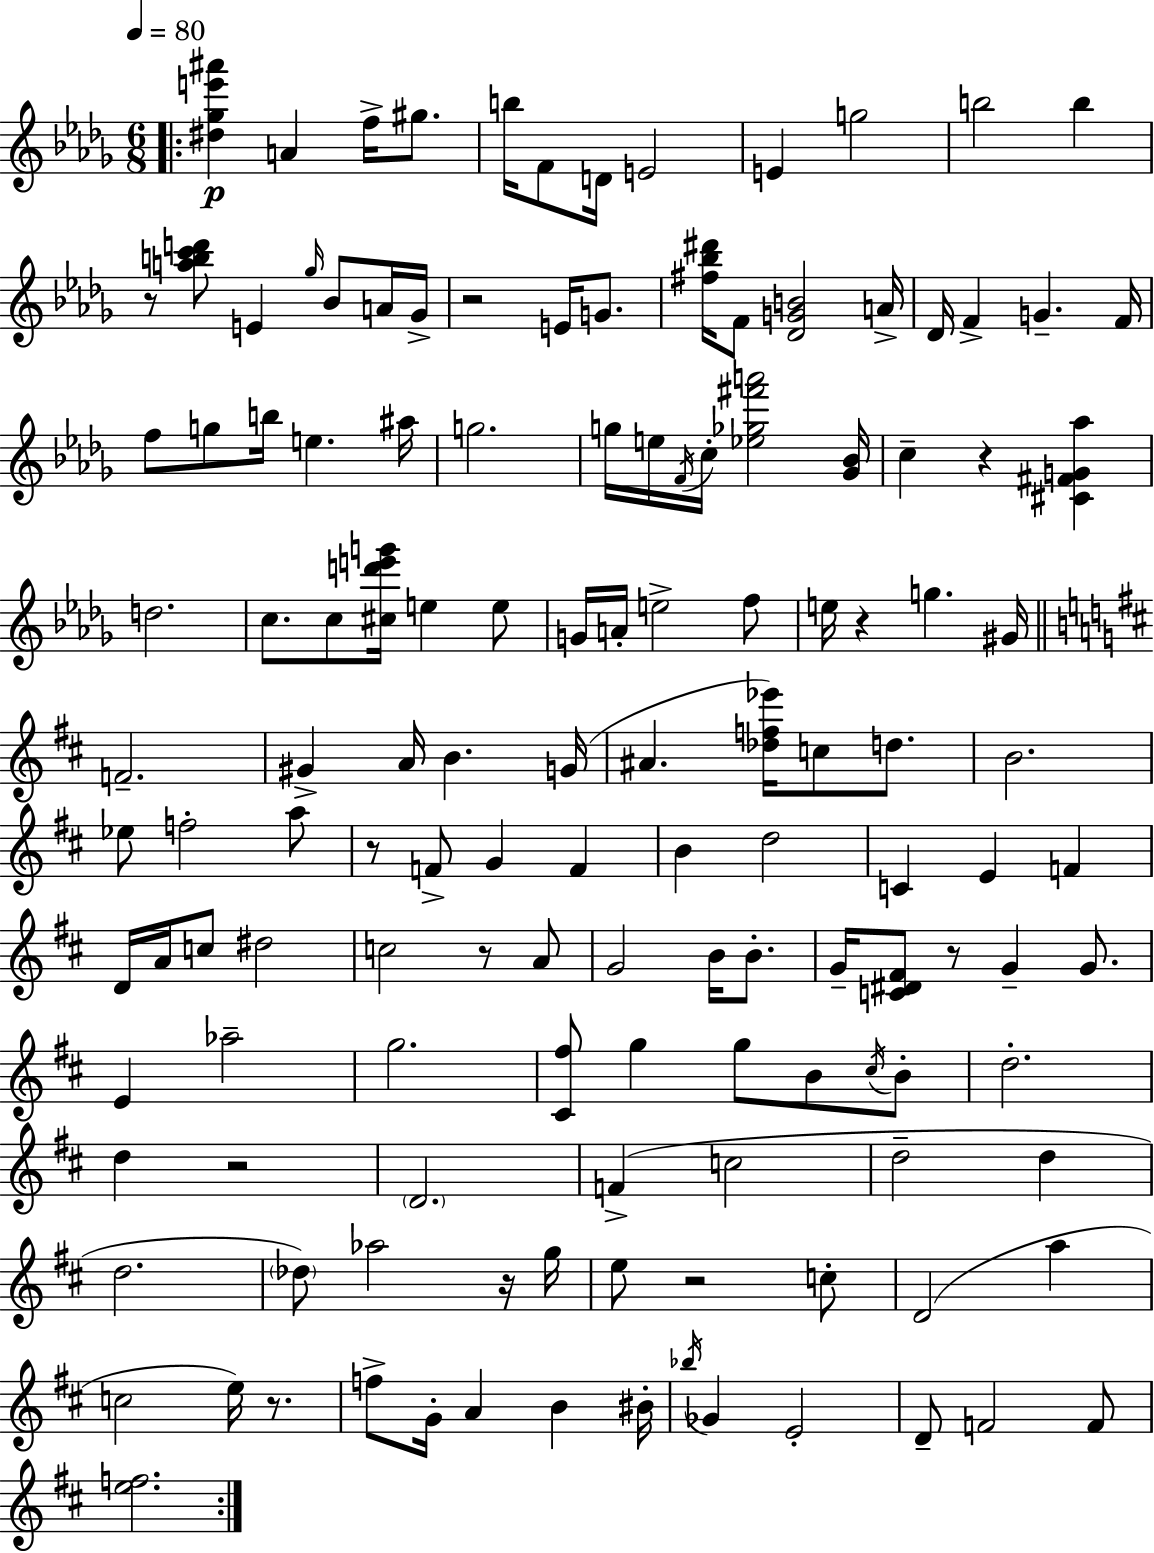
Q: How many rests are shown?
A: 11